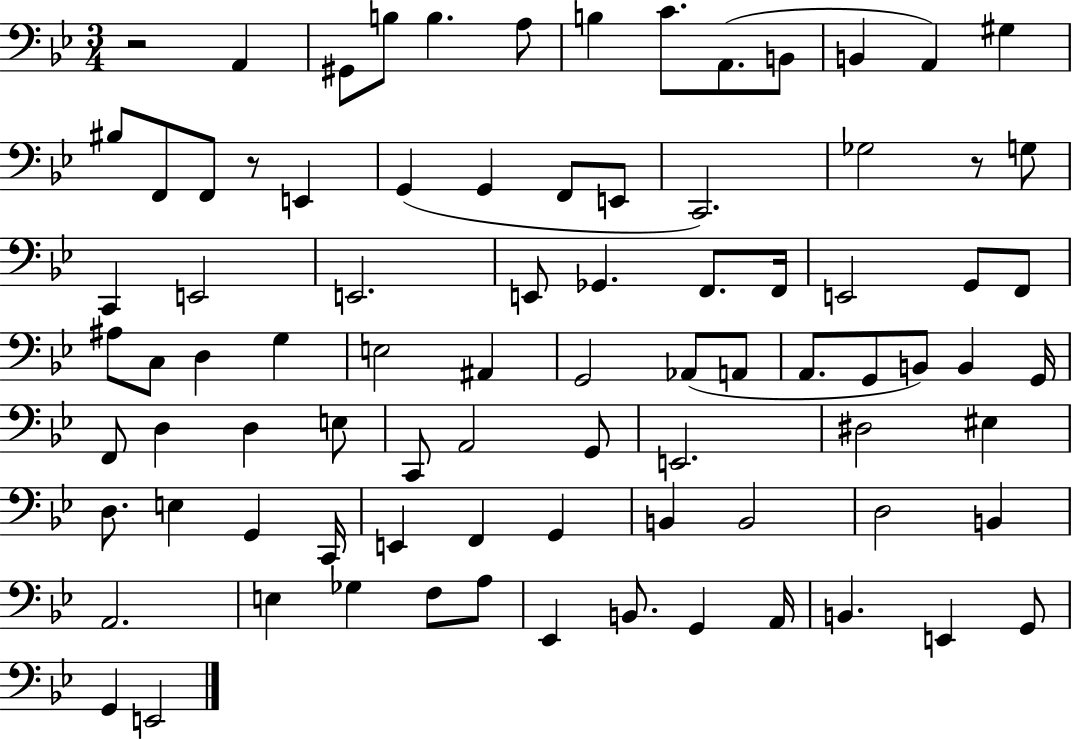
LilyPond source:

{
  \clef bass
  \numericTimeSignature
  \time 3/4
  \key bes \major
  r2 a,4 | gis,8 b8 b4. a8 | b4 c'8. a,8.( b,8 | b,4 a,4) gis4 | \break bis8 f,8 f,8 r8 e,4 | g,4( g,4 f,8 e,8 | c,2.) | ges2 r8 g8 | \break c,4 e,2 | e,2. | e,8 ges,4. f,8. f,16 | e,2 g,8 f,8 | \break ais8 c8 d4 g4 | e2 ais,4 | g,2 aes,8( a,8 | a,8. g,8 b,8) b,4 g,16 | \break f,8 d4 d4 e8 | c,8 a,2 g,8 | e,2. | dis2 eis4 | \break d8. e4 g,4 c,16 | e,4 f,4 g,4 | b,4 b,2 | d2 b,4 | \break a,2. | e4 ges4 f8 a8 | ees,4 b,8. g,4 a,16 | b,4. e,4 g,8 | \break g,4 e,2 | \bar "|."
}